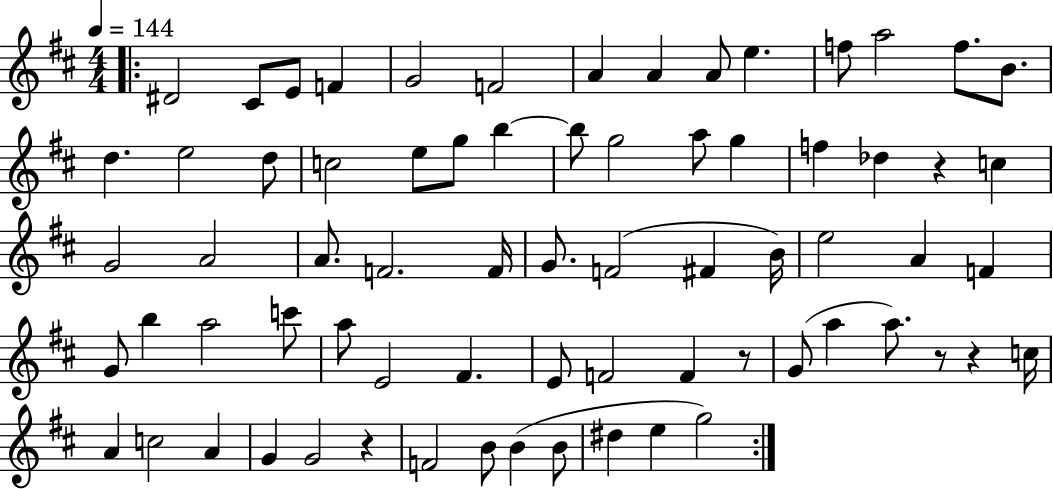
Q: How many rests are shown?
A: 5